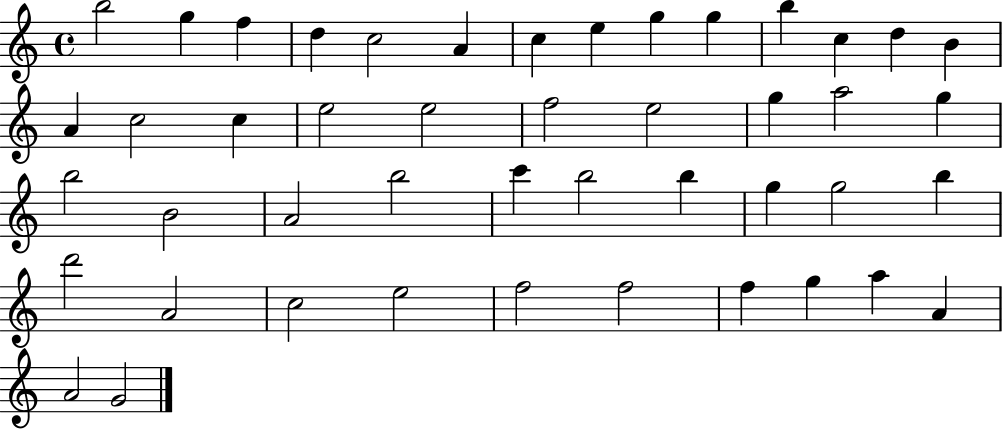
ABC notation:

X:1
T:
M:C
L:1/8
K:C
b4 g2 f2 | d2 c4 A2 | c2 e2 g2 g2 | b2 c2 d2 B2 |
A2 c4 c2 | e4 e4 | f4 e4 | g2 a4 g2 |
b4 B4 | A4 b4 | c'2 b4 b2 | g2 g4 b2 |
d'4 A4 | c4 e4 | f4 f4 | f2 g2 a2 A2 |
A4 G4 |]